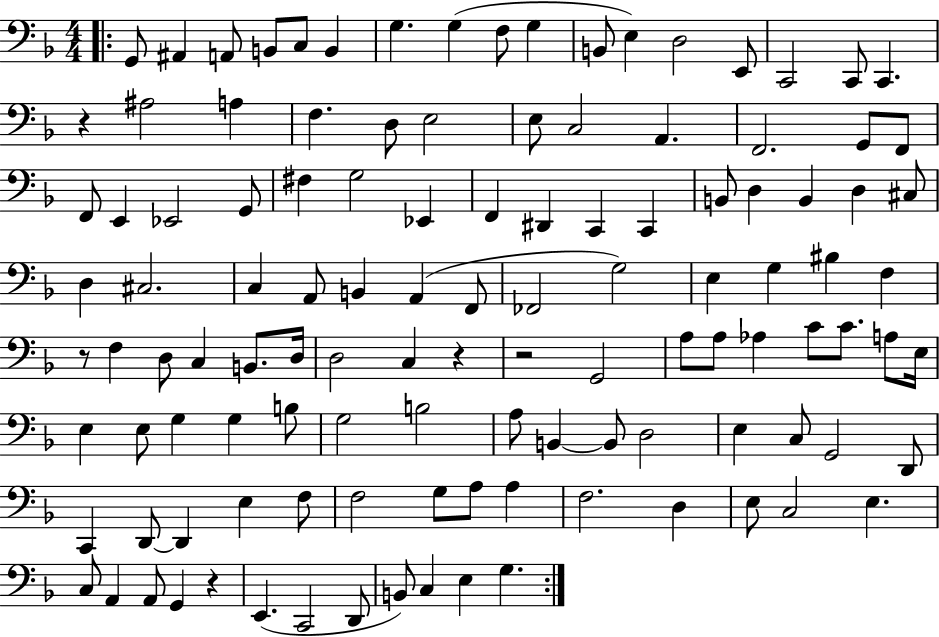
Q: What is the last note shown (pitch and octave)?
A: G3